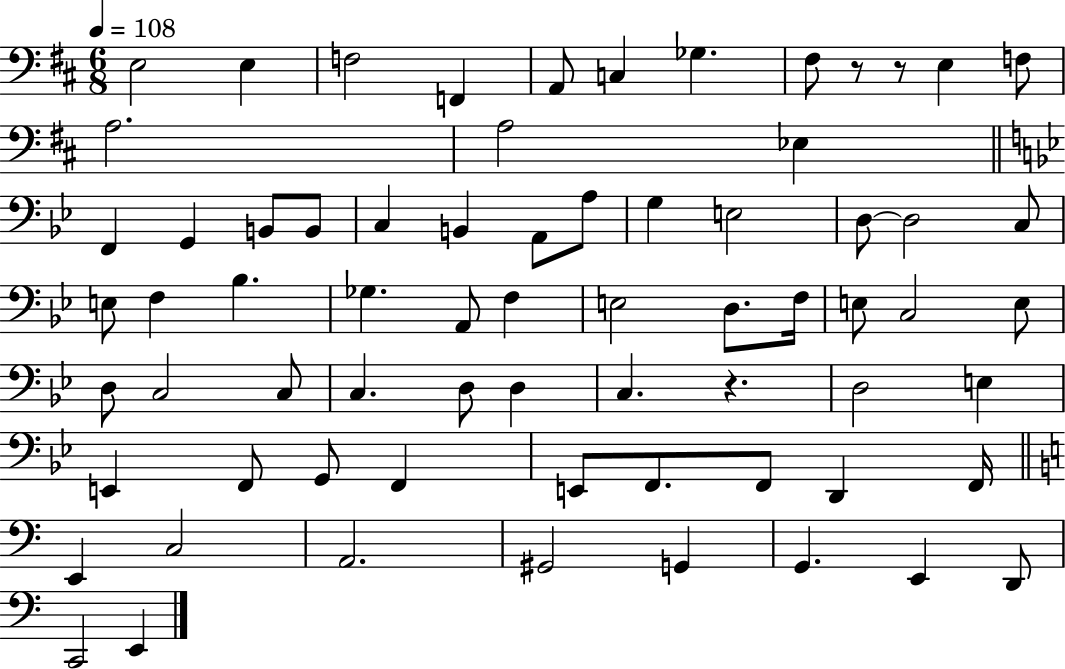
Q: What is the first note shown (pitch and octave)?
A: E3